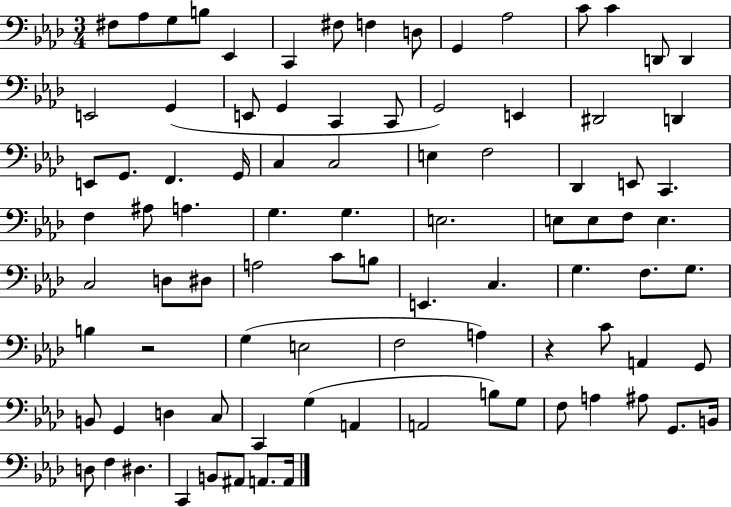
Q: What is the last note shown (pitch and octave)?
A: A2